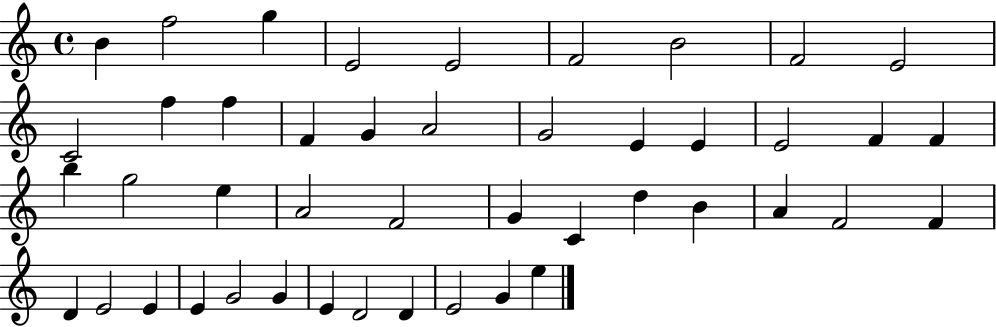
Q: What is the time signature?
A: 4/4